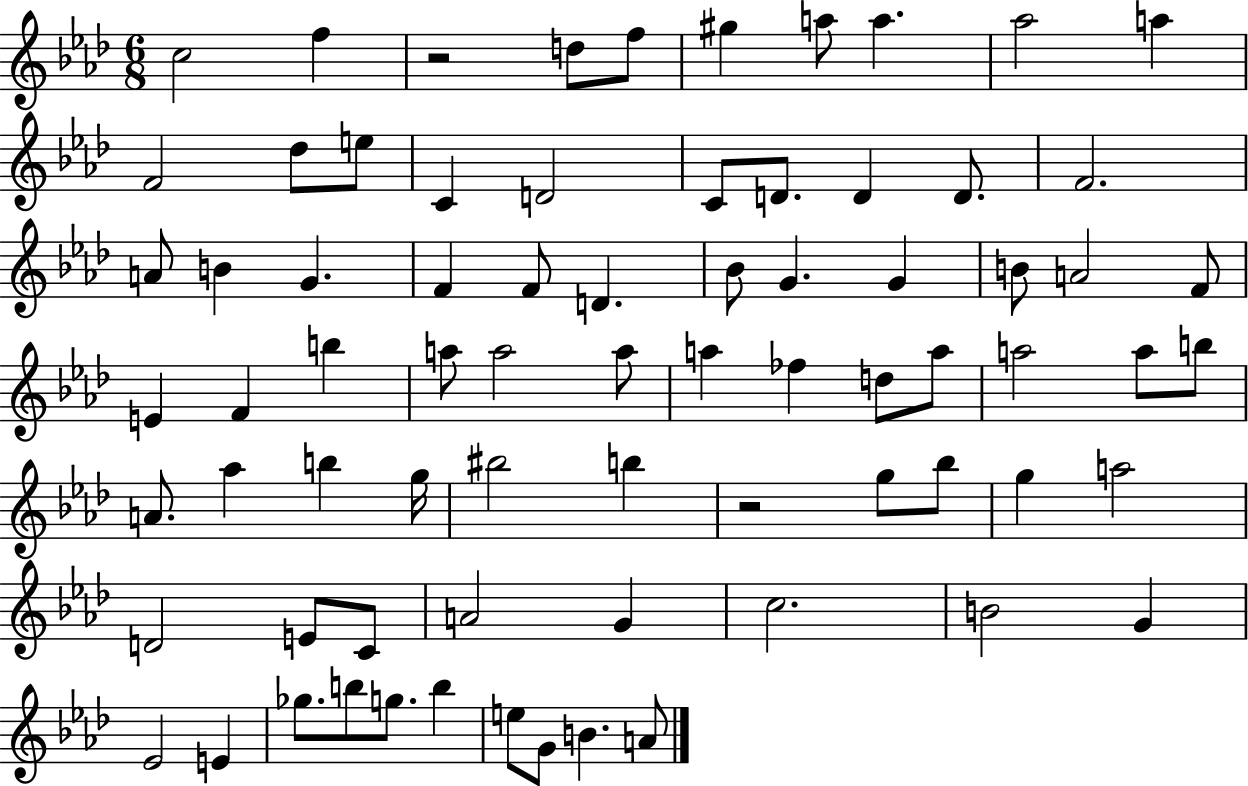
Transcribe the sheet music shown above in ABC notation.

X:1
T:
M:6/8
L:1/8
K:Ab
c4 f2 | z4 =d f | ^g2 =a =a3 | a4 =a2 |
F4 d =e | C2 =D4 | C =D3/2 =D2 =D3/2 | F6 |
=A =B2 G3 | F2 F =D3 | B G3 G2 | =B =A4 F |
=E2 F2 =b2 | =a =a4 =a | =a2 _f2 =d =a | =a4 =a =b |
=A3/2 _a2 =b2 g/2 | ^b4 =b2 | z4 g b | g2 =a4 |
=D4 =E C | =A4 G2 | c6 | =B4 G2 |
E4 =E2 | _g3/2 =b =g3/2 =b2 | =e G =B3 =A |]